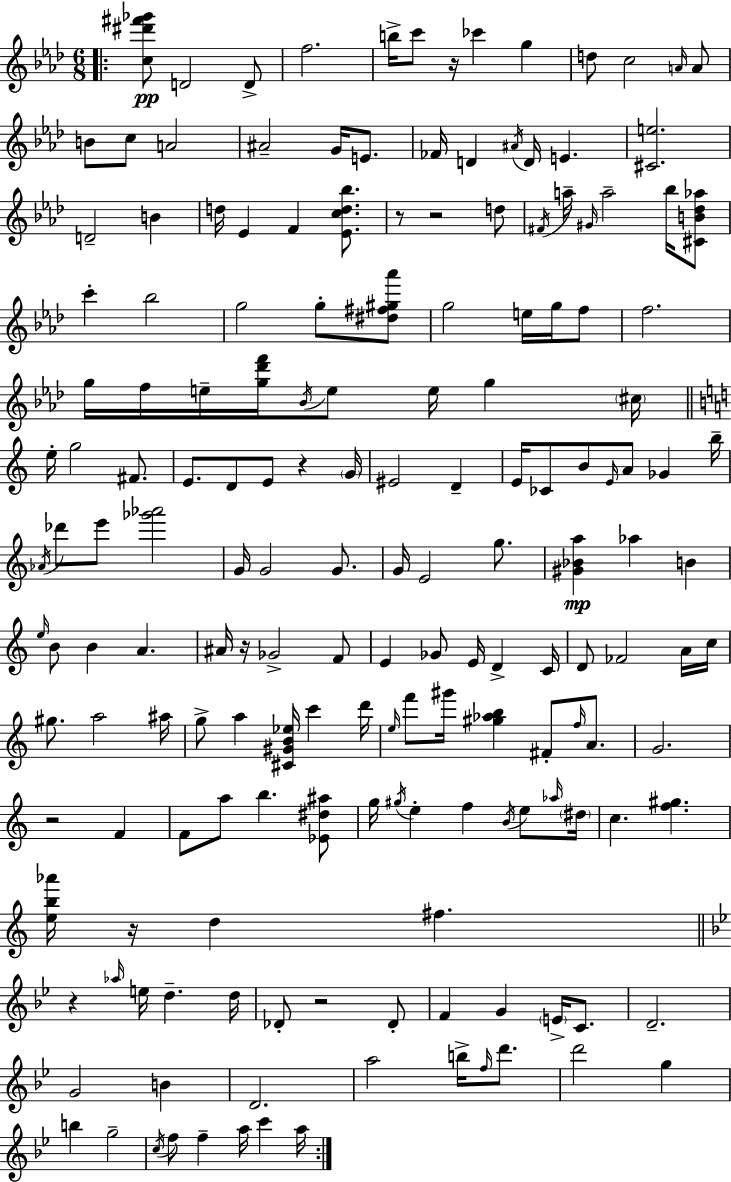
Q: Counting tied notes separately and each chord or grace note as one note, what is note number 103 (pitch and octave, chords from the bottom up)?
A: A5